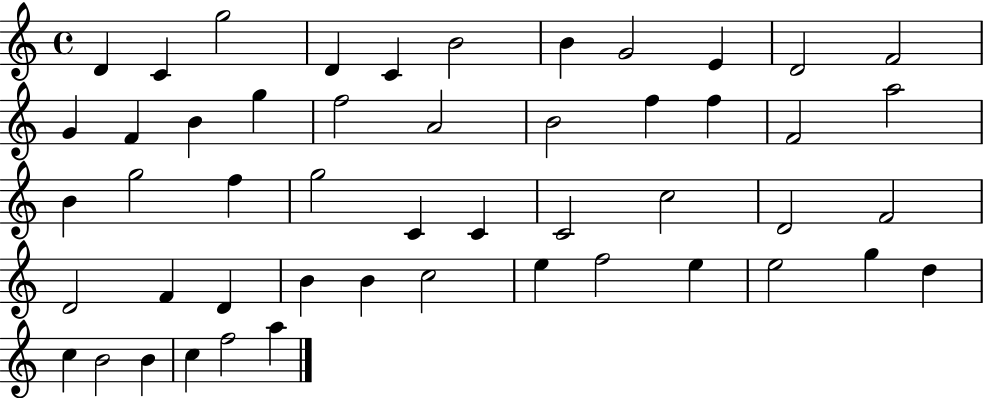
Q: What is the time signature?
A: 4/4